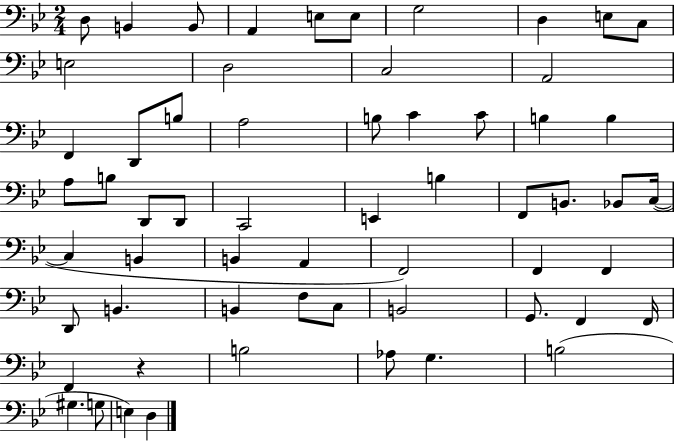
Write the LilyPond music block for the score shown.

{
  \clef bass
  \numericTimeSignature
  \time 2/4
  \key bes \major
  d8 b,4 b,8 | a,4 e8 e8 | g2 | d4 e8 c8 | \break e2 | d2 | c2 | a,2 | \break f,4 d,8 b8 | a2 | b8 c'4 c'8 | b4 b4 | \break a8 b8 d,8 d,8 | c,2 | e,4 b4 | f,8 b,8. bes,8 c16~( | \break c4 b,4 | b,4 a,4 | f,2) | f,4 f,4 | \break d,8 b,4. | b,4 f8 c8 | b,2 | g,8. f,4 f,16 | \break f,4 r4 | b2 | aes8 g4. | b2( | \break gis4. g8 | e4) d4 | \bar "|."
}